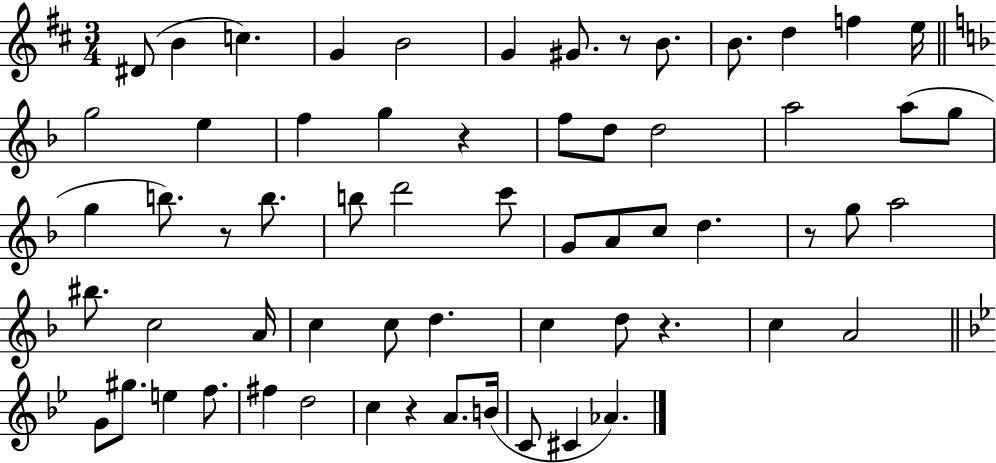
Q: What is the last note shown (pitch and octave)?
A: Ab4